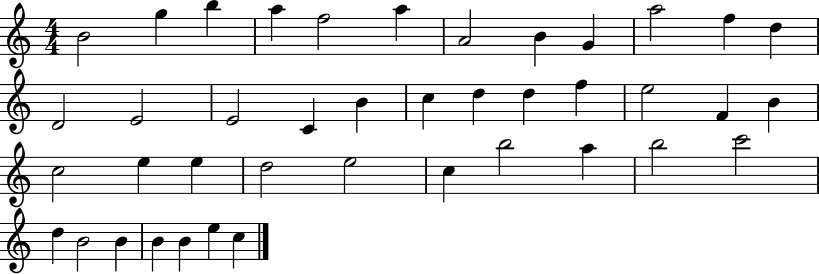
B4/h G5/q B5/q A5/q F5/h A5/q A4/h B4/q G4/q A5/h F5/q D5/q D4/h E4/h E4/h C4/q B4/q C5/q D5/q D5/q F5/q E5/h F4/q B4/q C5/h E5/q E5/q D5/h E5/h C5/q B5/h A5/q B5/h C6/h D5/q B4/h B4/q B4/q B4/q E5/q C5/q